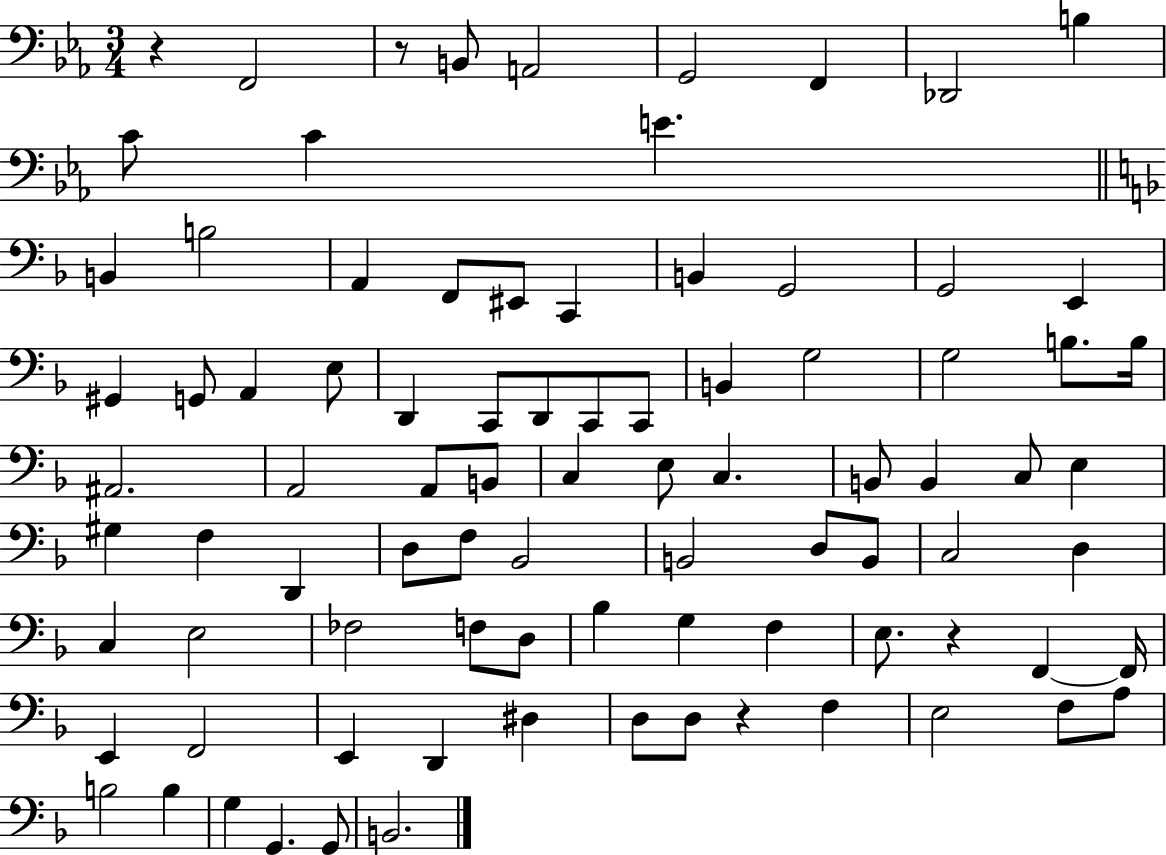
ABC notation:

X:1
T:
M:3/4
L:1/8
K:Eb clef=bass
z2 F,,4 | z =B,, =A,,4 | G,,4 F,,2 | _D,,4 =B,2 |
C C2 =E3 ||
K:F clef=bass
=B,,2 =B,4 | A,,2 F,, ^E,, C,,2 | =B,,2 G,,4 | G,,4 E,,2 |
^G,,2 =G,, A,,2 E, | D,,2 C,, D,, C,, C,, | =B,,2 G,4 | G,4 =B,3/2 =B,/2 |
^A,,6 | A,,4 A,, =B,, | C,2 E, C,3 | =B,, =B,,2 C, E,2 |
^G,2 F,2 D,,2 | D, F, B,,4 | =B,,4 D, =B,, | C,4 D,2 |
C,2 E,4 | _F,4 =F, D, | B,2 G,2 F,2 | E,3/2 z2 F,,2- F,,/2 |
E,,2 F,,4 | E,,2 D,,2 ^D,2 | D, D, z2 F,2 | E,4 F, A, |
=B,4 =B,2 | G,2 G,,3 G,, | =B,,6 |]